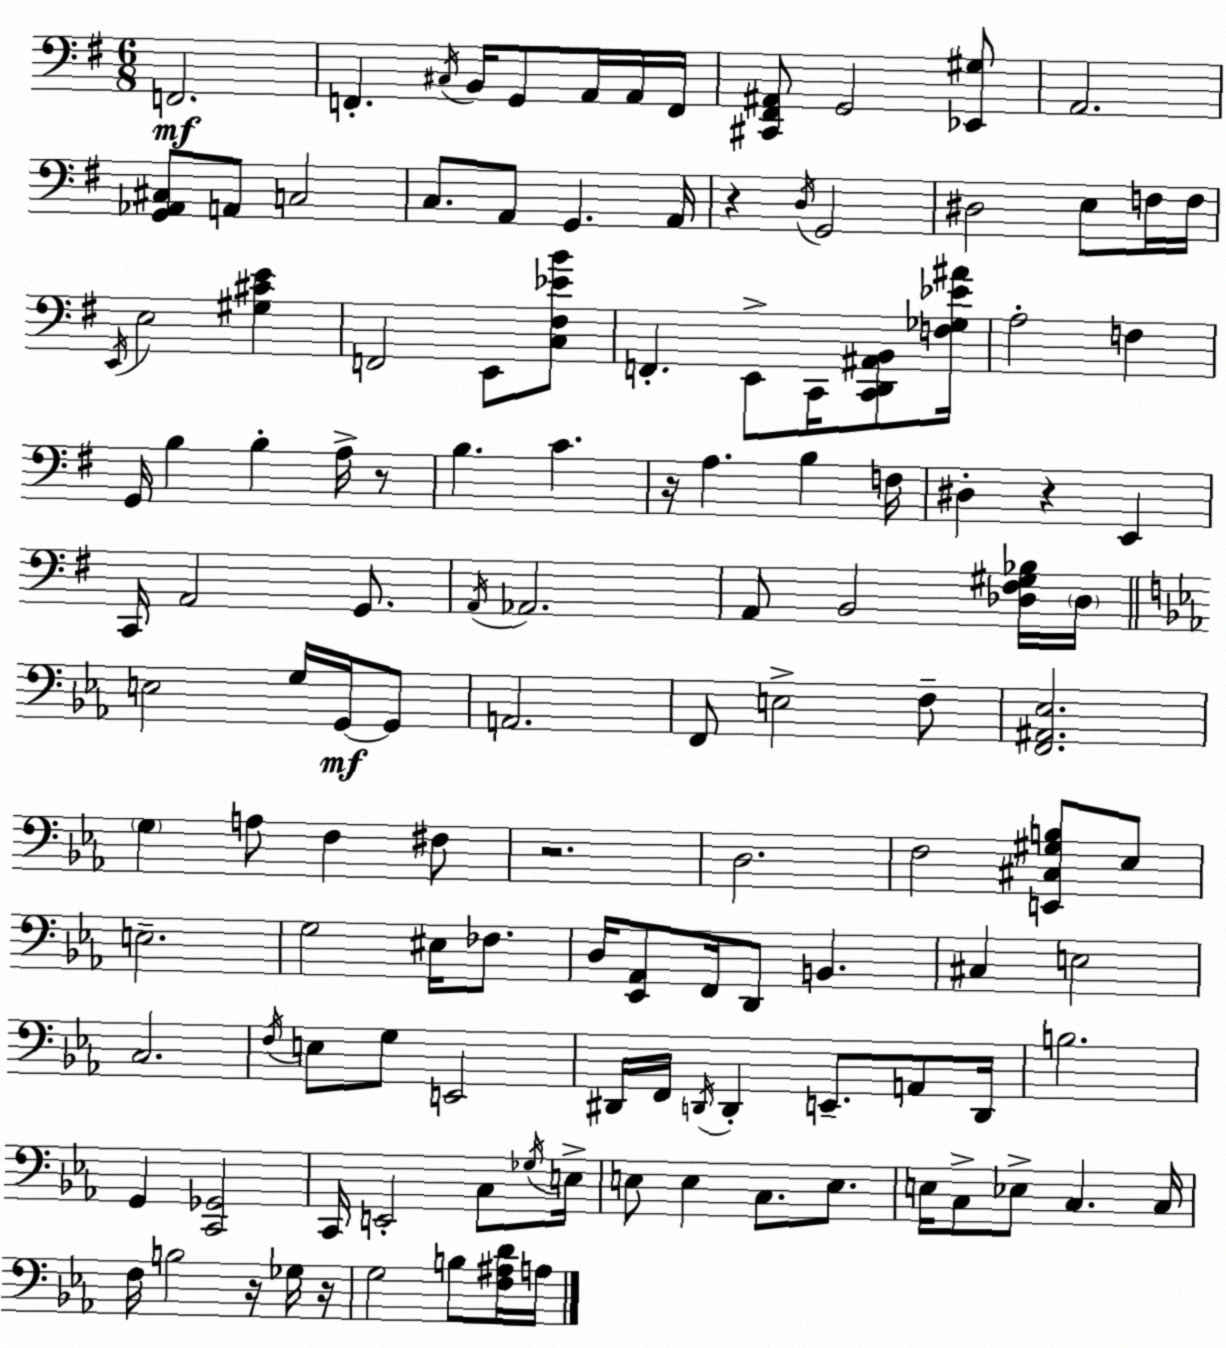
X:1
T:
M:6/8
L:1/8
K:Em clef=bass
!mf!=F,,6 | .=F,,3 {/^C,/2} B,,/2 G,, A,,/2 A,,/2 =F,,/2 | [^C,,F,,^A,,] G,,4 [_E,,^G,] | A,,6 |
[G,,_A,,^C,] =A,, =C,4 | C,3/2 A,, G,,3 A,,/2 | z2 {/D,/2} G,,4 | ^D,4 E, =F,/2 =F,/2 |
{/E,,/2} E,4 [^G,^CE]2 | =F,,4 E,, [C,^F,_EB] | .=F,,3 !accent!E,, C,,/2 [C,,D,,^A,,B,,] [=F,_G,_E^A]/2 | .A,4 =F,2 |
G,,/2 B,2 .B,2 !accent!A,/2 z | B,3 C3 | z/2 A,3 B,2 =F,/2 | .^D,2 z2 E,,2 |
C,,/2 A,,4 G,,3/2 | {/A,,/2} _A,,6 | A,, B,,4 [_D,F,^G,_B,]/2 _D,/2 ||
K:Cm clef=bass
=E,4 G,/2 !mf!G,,/2- G,, | =A,,6 | F,, !accent!=E,4 !tenuto!F, | [F,,^A,,E,]6 |
G,2 =A, F,2 ^F, | z6 | D,6 | F,4 [=E,,^C,^G,=B,] _E, |
!tenuto!=E,6 | G,4 ^E,/2 _F,3/2 | D,/2 [E,,A,,] F,,/2 D,, =B,,3 | ^C,2 =E,4 |
C,6 | {/F,/2} =E, G, =E,,4 | ^D,,/2 F,,/2 {/=D,,/2} .=D,,2 !tenuto!=E,,3/2 =A,, =D,,/2 | =B,6 |
G,,2 [C,,_G,,]4 | C,,/2 .=E,,4 C, {/_G,/2} !accent!=E,/2 | =E, =E,2 C,3/2 =E,3/2 | =E,/2 !accent!C, !accent!_E, C,3 C,/2 |
F,/2 =B,4 z/2 _G,/2 z/2 | G,4 =B, [F,^A,D]/2 =A,/2 |]